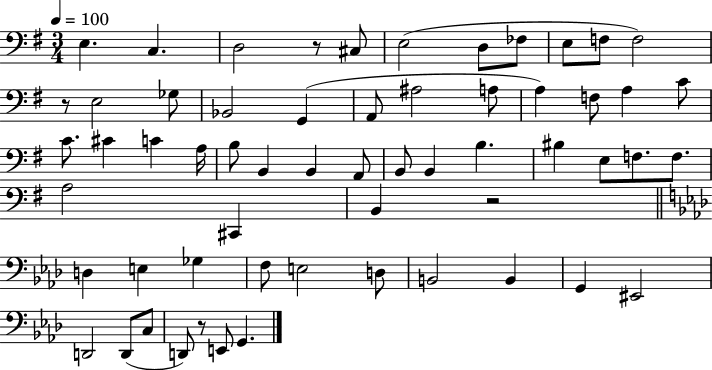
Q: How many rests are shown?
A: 4